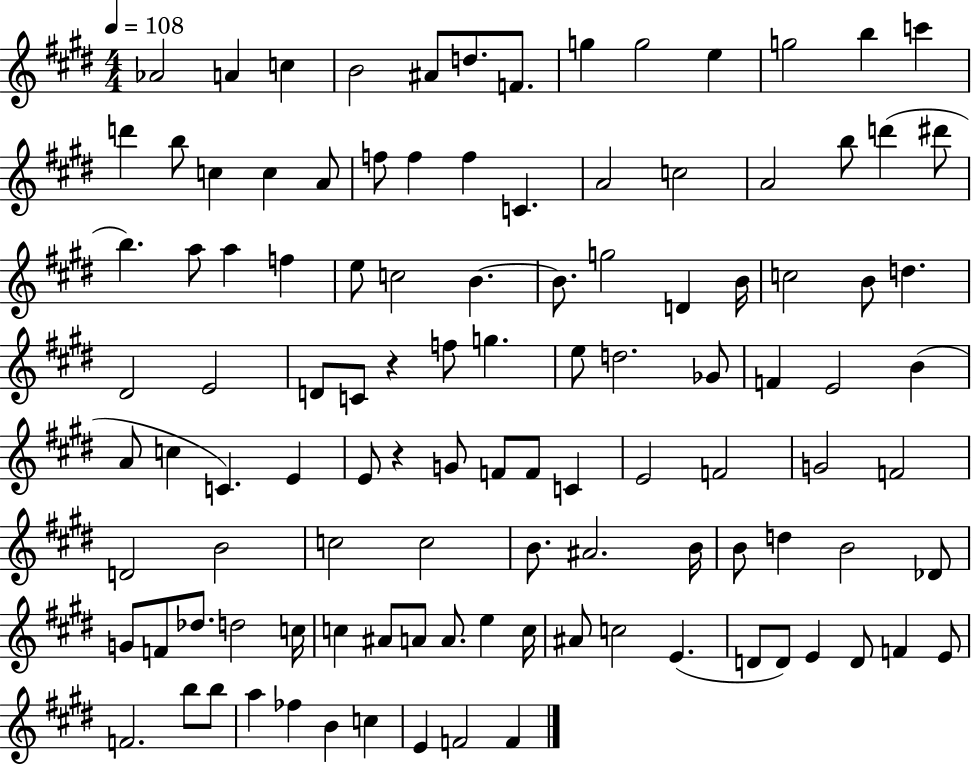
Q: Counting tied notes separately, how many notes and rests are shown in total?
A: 110